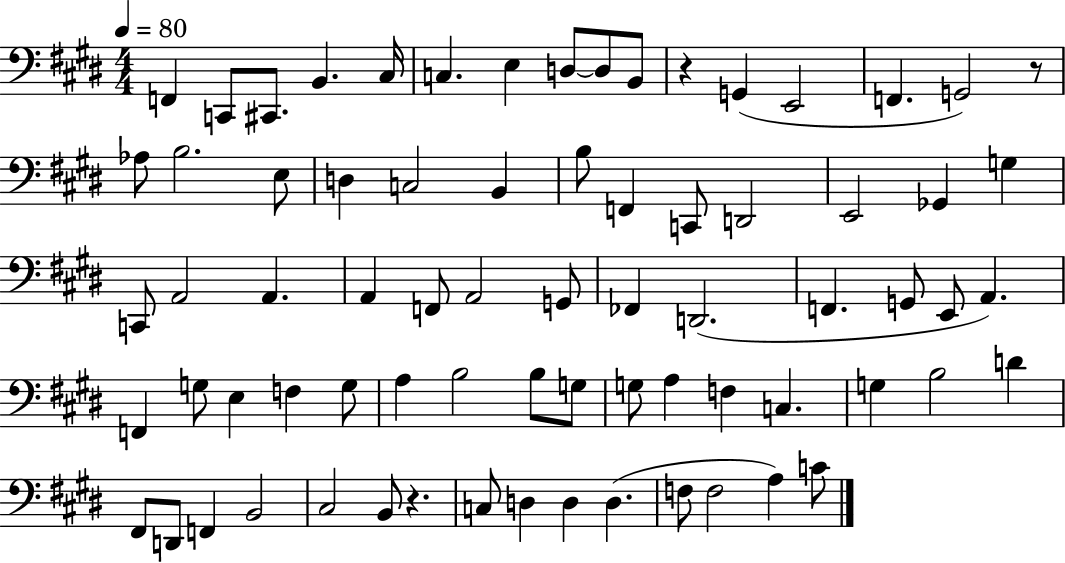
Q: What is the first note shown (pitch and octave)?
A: F2